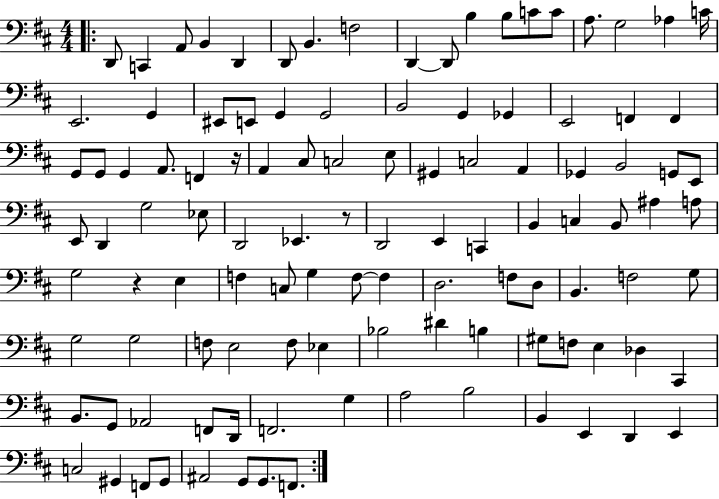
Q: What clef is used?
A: bass